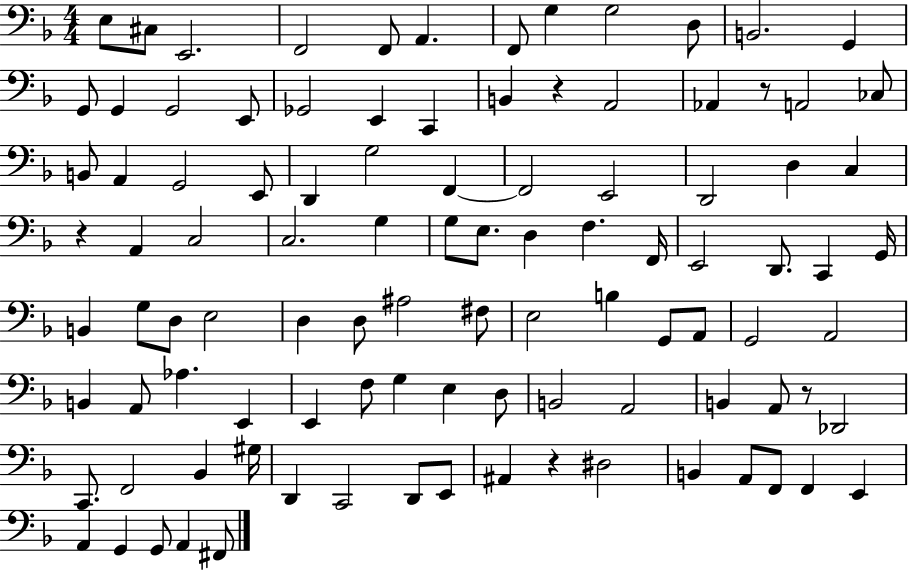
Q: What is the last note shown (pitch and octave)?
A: F#2